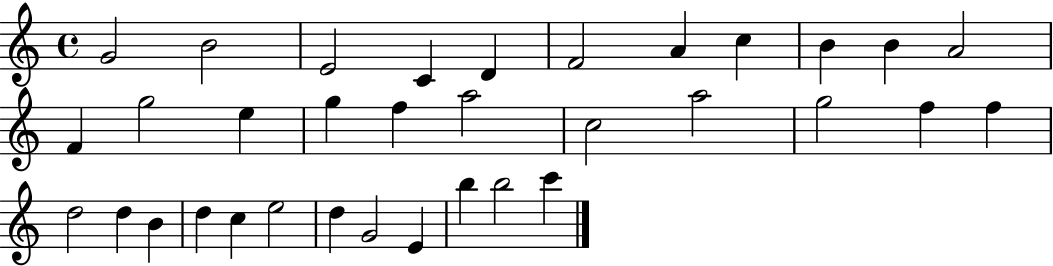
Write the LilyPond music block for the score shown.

{
  \clef treble
  \time 4/4
  \defaultTimeSignature
  \key c \major
  g'2 b'2 | e'2 c'4 d'4 | f'2 a'4 c''4 | b'4 b'4 a'2 | \break f'4 g''2 e''4 | g''4 f''4 a''2 | c''2 a''2 | g''2 f''4 f''4 | \break d''2 d''4 b'4 | d''4 c''4 e''2 | d''4 g'2 e'4 | b''4 b''2 c'''4 | \break \bar "|."
}